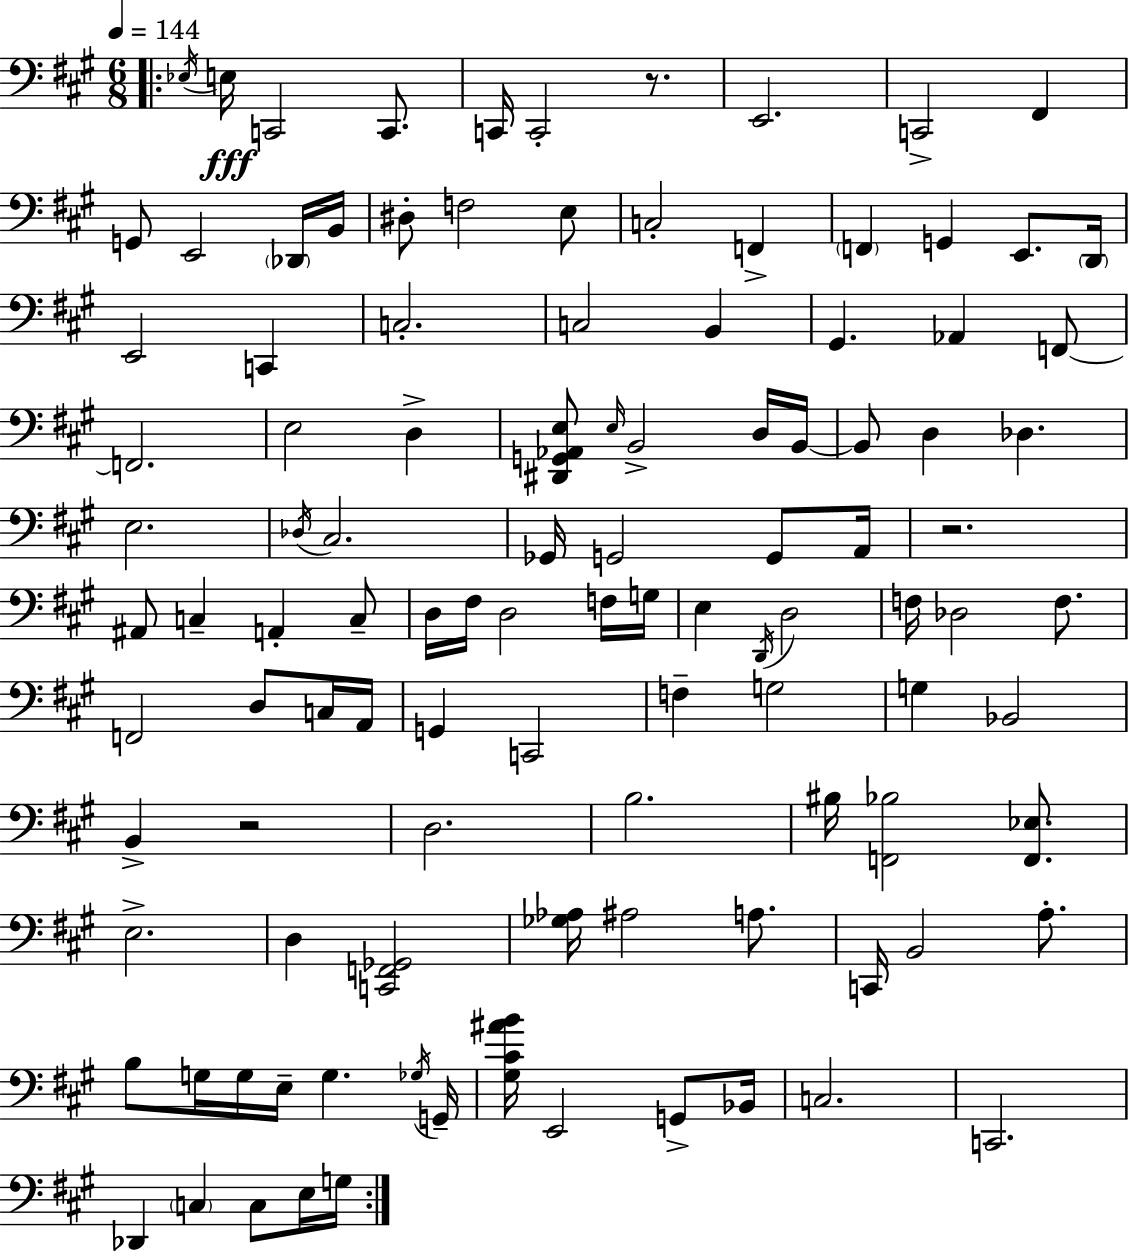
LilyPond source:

{
  \clef bass
  \numericTimeSignature
  \time 6/8
  \key a \major
  \tempo 4 = 144
  \repeat volta 2 { \bar ".|:" \acciaccatura { ees16 }\fff e16 c,2 c,8. | c,16 c,2-. r8. | e,2. | c,2-> fis,4 | \break g,8 e,2 \parenthesize des,16 b,16 | dis8-. f2 e8 | c2-. f,4-> | \parenthesize f,4 g,4 e,8. \parenthesize d,16 | \break e,2 c,4 | c2.-. | c2 b,4 | gis,4. aes,4 f,8~ | \break f,2. | e2 d4-> | <dis, g, aes, e>8 \grace { e16 } b,2-> d16 b,16~ | b,8 d4 des4. | \break e2. | \acciaccatura { des16 } cis2. | ges,16 g,2 g,8 a,16 | r2. | \break ais,8 c4-- a,4-. c8-- | d16 fis16 d2 f16 g16 | e4 \acciaccatura { d,16 } d2 | f16 des2 f8. | \break f,2 d8 c16 a,16 | g,4 c,2 | f4-- g2 | g4 bes,2 | \break b,4-> r2 | d2. | b2. | bis16 <f, bes>2 <f, ees>8. | \break e2.-> | d4 <c, f, ges,>2 | <ges aes>16 ais2 a8. | c,16 b,2 a8.-. | \break b8 g16 g16 e16-- g4. \acciaccatura { ges16 } g,16-- | <gis cis' ais' b'>16 e,2 g,8-> bes,16 | c2. | c,2. | \break des,4 \parenthesize c4 c8 e16 g16 | }
}